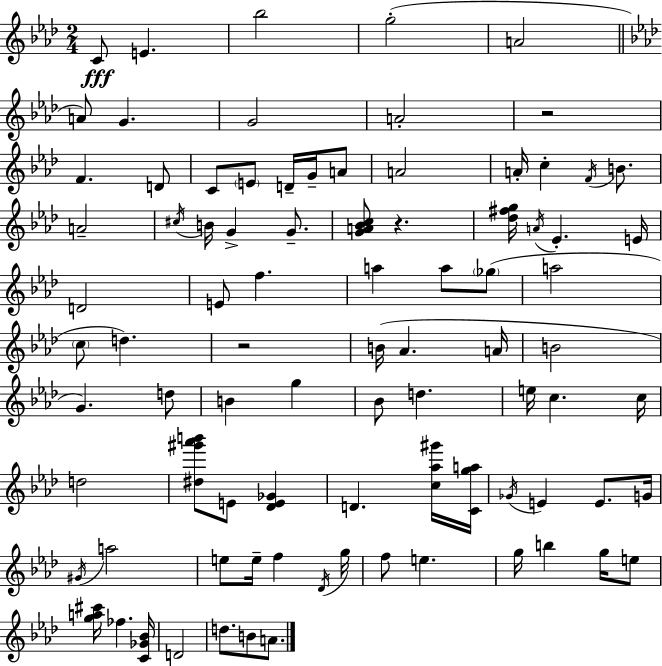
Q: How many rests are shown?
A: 3